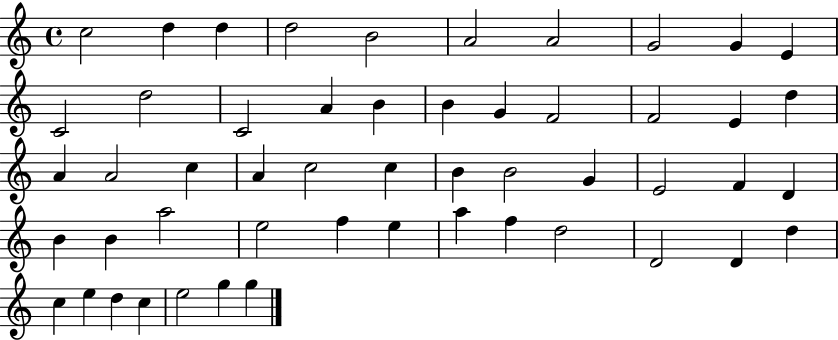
{
  \clef treble
  \time 4/4
  \defaultTimeSignature
  \key c \major
  c''2 d''4 d''4 | d''2 b'2 | a'2 a'2 | g'2 g'4 e'4 | \break c'2 d''2 | c'2 a'4 b'4 | b'4 g'4 f'2 | f'2 e'4 d''4 | \break a'4 a'2 c''4 | a'4 c''2 c''4 | b'4 b'2 g'4 | e'2 f'4 d'4 | \break b'4 b'4 a''2 | e''2 f''4 e''4 | a''4 f''4 d''2 | d'2 d'4 d''4 | \break c''4 e''4 d''4 c''4 | e''2 g''4 g''4 | \bar "|."
}